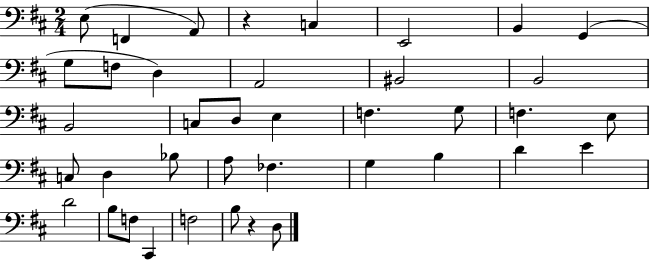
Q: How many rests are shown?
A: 2